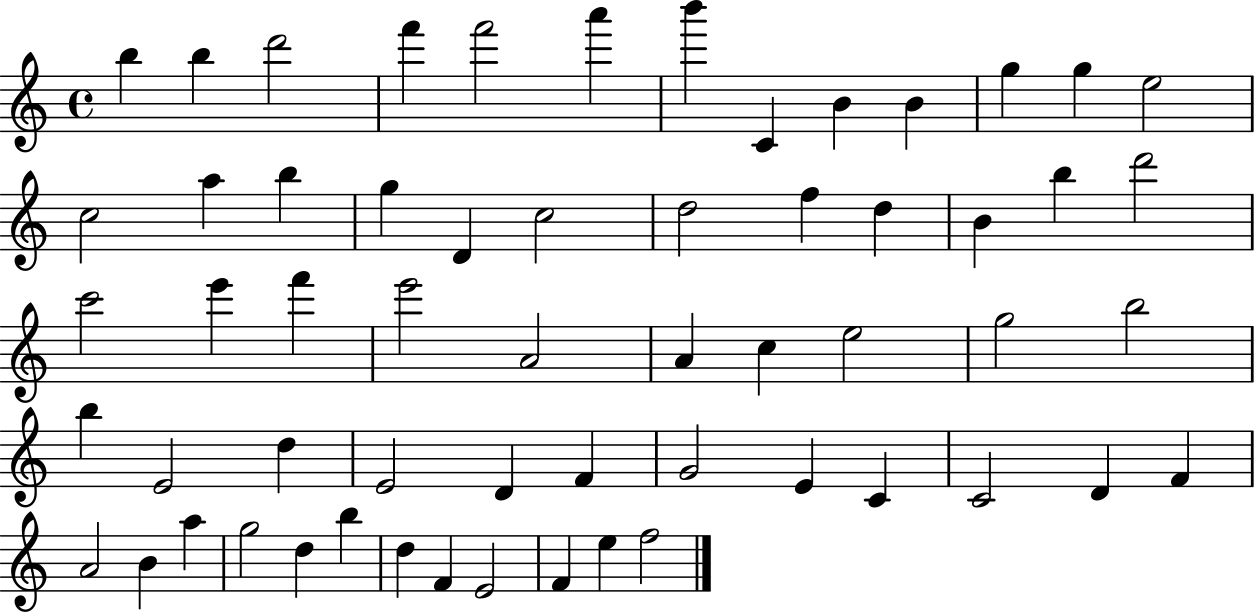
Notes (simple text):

B5/q B5/q D6/h F6/q F6/h A6/q B6/q C4/q B4/q B4/q G5/q G5/q E5/h C5/h A5/q B5/q G5/q D4/q C5/h D5/h F5/q D5/q B4/q B5/q D6/h C6/h E6/q F6/q E6/h A4/h A4/q C5/q E5/h G5/h B5/h B5/q E4/h D5/q E4/h D4/q F4/q G4/h E4/q C4/q C4/h D4/q F4/q A4/h B4/q A5/q G5/h D5/q B5/q D5/q F4/q E4/h F4/q E5/q F5/h